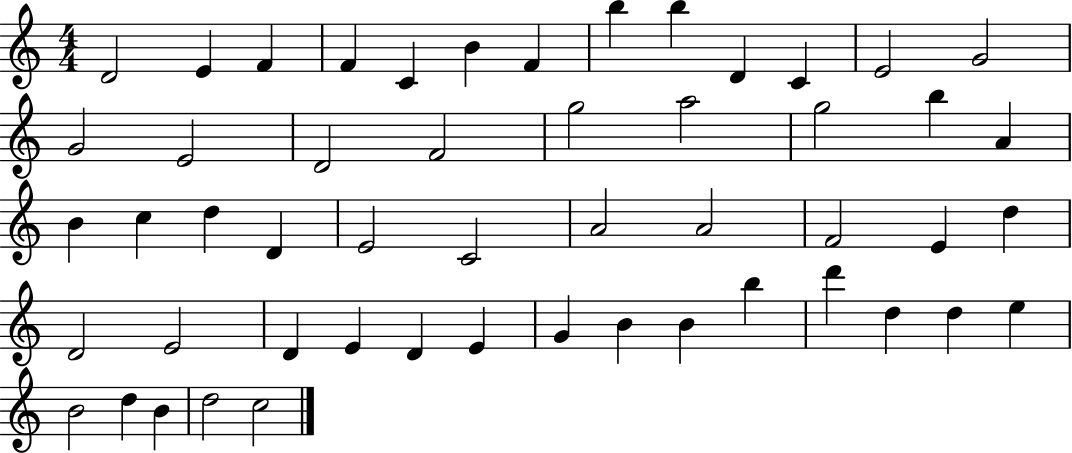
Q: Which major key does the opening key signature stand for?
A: C major